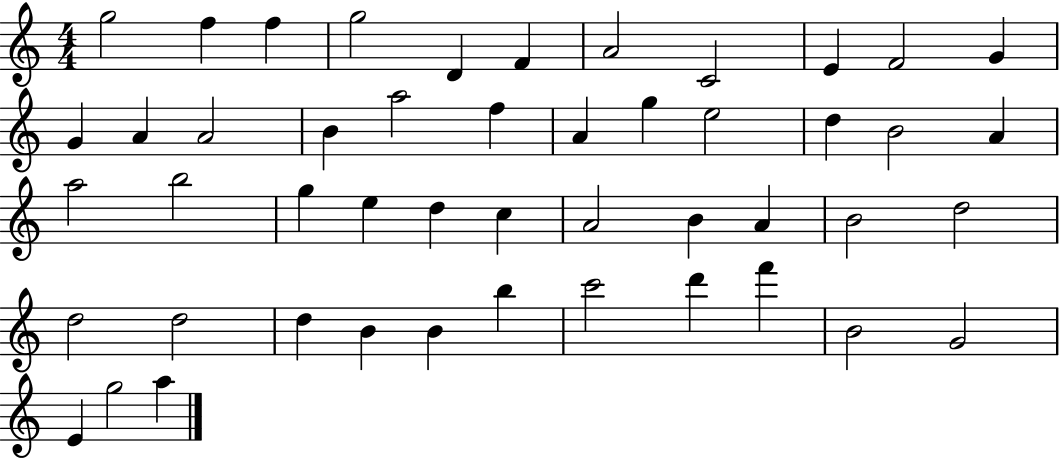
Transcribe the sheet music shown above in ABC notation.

X:1
T:
M:4/4
L:1/8
K:C
g4 f2 f2 | g4 D2 F2 | A4 C4 | E2 F4 G2 |
G2 A2 A4 | B2 a4 f2 | A2 g2 e4 | d2 B4 A2 |
a4 b4 | g2 e2 d2 c2 | A4 B2 A2 | B4 d4 |
d4 d4 | d2 B2 B2 b2 | c'4 d'2 f'2 | B4 G4 |
E2 g4 a2 |]